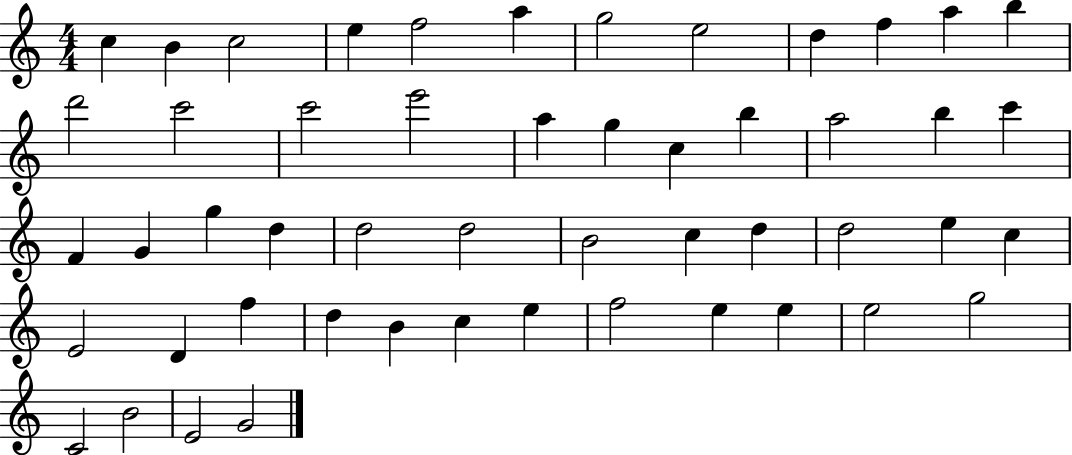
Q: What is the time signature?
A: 4/4